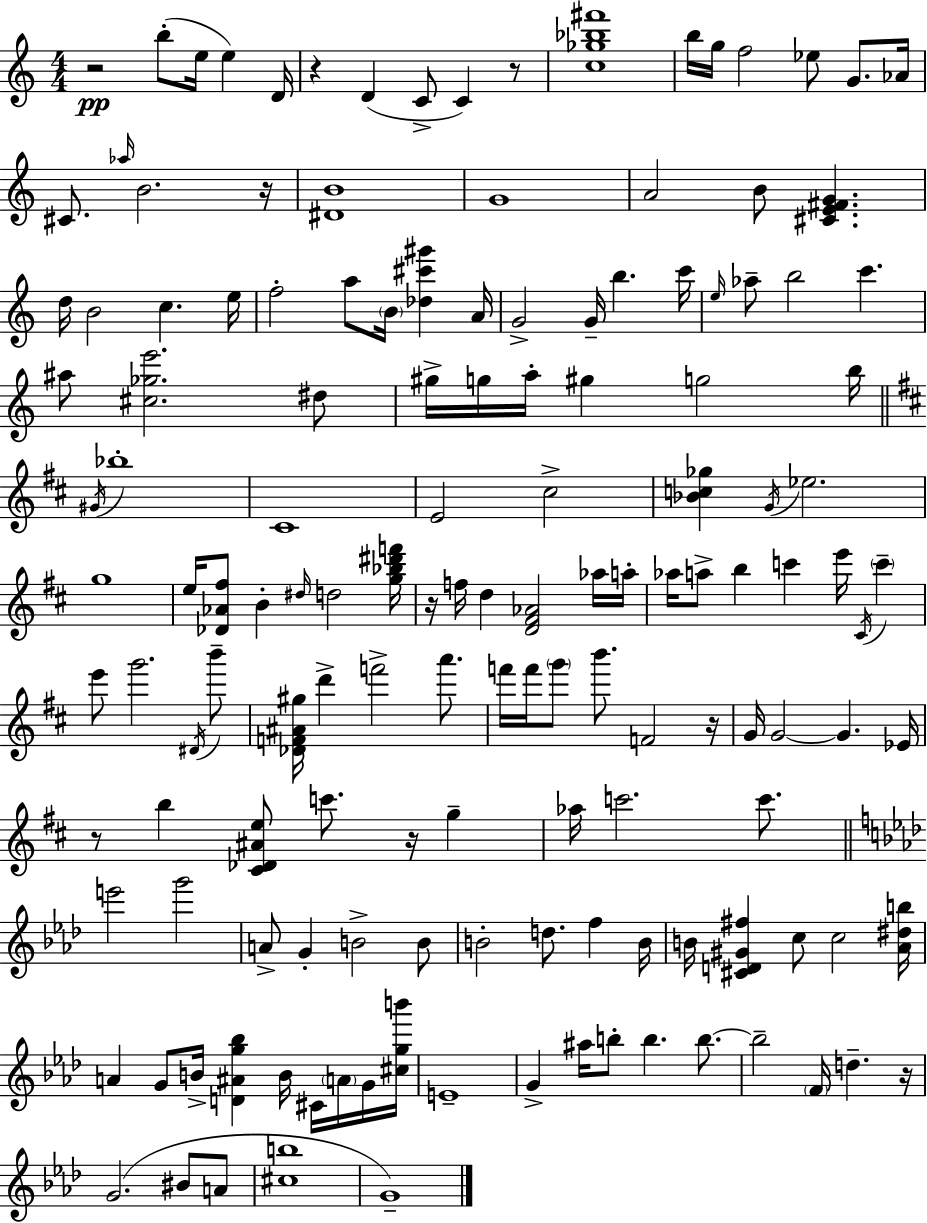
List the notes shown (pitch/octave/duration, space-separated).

R/h B5/e E5/s E5/q D4/s R/q D4/q C4/e C4/q R/e [C5,Gb5,Bb5,F#6]/w B5/s G5/s F5/h Eb5/e G4/e. Ab4/s C#4/e. {Ab5/s} B4/h. R/s [D#4,B4]/w G4/w A4/h B4/e [C#4,E4,F#4,G4]/q. D5/s B4/h C5/q. E5/s F5/h A5/e B4/s [Db5,C#6,G#6]/q A4/s G4/h G4/s B5/q. C6/s {E5/s} Ab5/e B5/h C6/q. A#5/e [C#5,Gb5,E6]/h. D#5/e G#5/s G5/s A5/s G#5/q G5/h B5/s {G#4/s} Bb5/w C#4/w E4/h C#5/h [Bb4,C5,Gb5]/q {G4/s} Eb5/h. G5/w E5/s [Db4,Ab4,F#5]/e B4/q {D#5/s} D5/h [G5,Bb5,D#6,F6]/s R/s F5/s D5/q [D4,F#4,Ab4]/h Ab5/s A5/s Ab5/s A5/e B5/q C6/q E6/s {C#4/s} C6/q E6/e G6/h. {D#4/s} B6/e [Db4,F4,A#4,G#5]/s D6/q F6/h A6/e. F6/s F6/s G6/e B6/e. F4/h R/s G4/s G4/h G4/q. Eb4/s R/e B5/q [C#4,Db4,A#4,E5]/e C6/e. R/s G5/q Ab5/s C6/h. C6/e. E6/h G6/h A4/e G4/q B4/h B4/e B4/h D5/e. F5/q B4/s B4/s [C#4,D4,G#4,F#5]/q C5/e C5/h [Ab4,D#5,B5]/s A4/q G4/e B4/s [D4,A#4,G5,Bb5]/q B4/s C#4/s A4/s G4/s [C#5,G5,B6]/s E4/w G4/q A#5/s B5/e B5/q. B5/e. B5/h F4/s D5/q. R/s G4/h. B#4/e A4/e [C#5,B5]/w G4/w